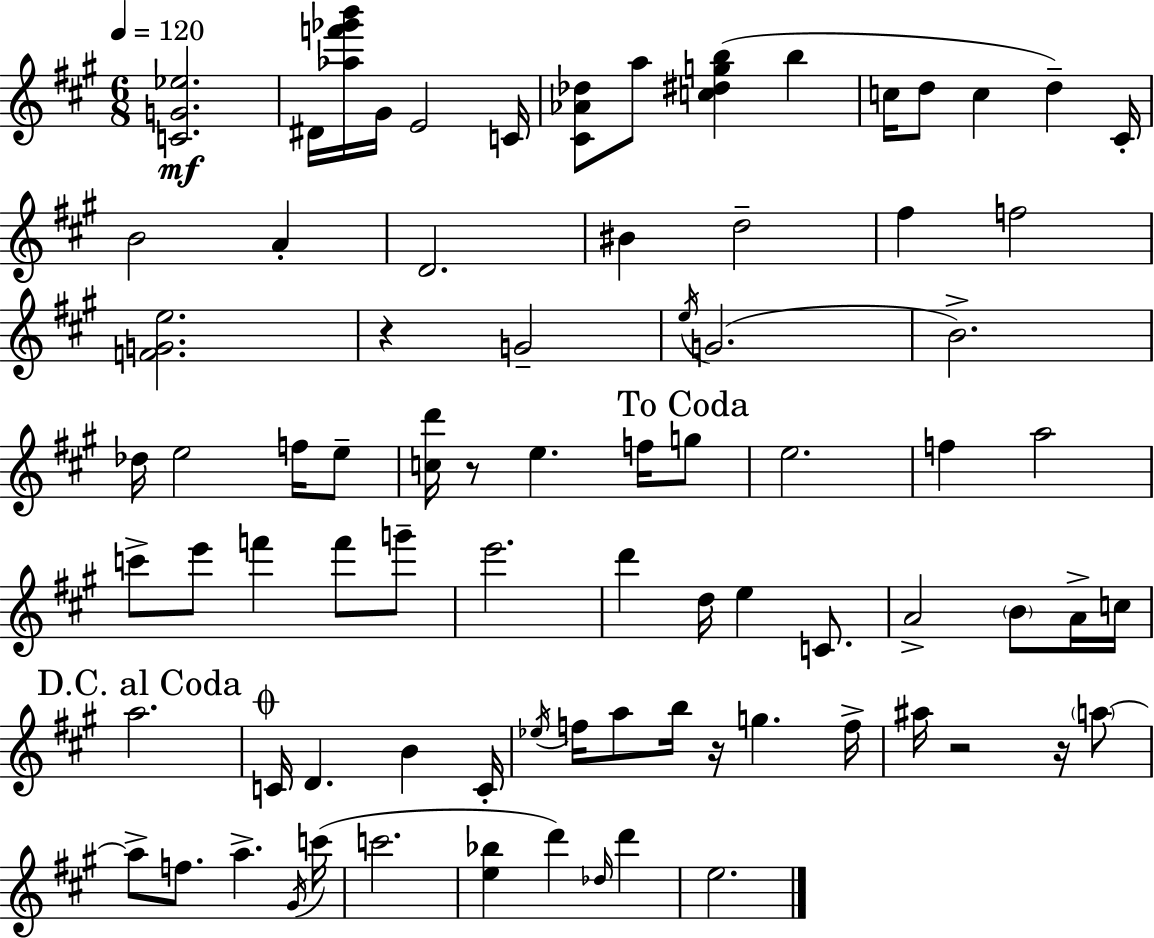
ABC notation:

X:1
T:
M:6/8
L:1/8
Q:1/4=120
K:A
!mf![=C=G_e]6 | ^D/2 [_a=f'_g'b']/2 ^G/2 E4 =C/2 | [C_A_d] =a ([=c^d=gb]2 b2 | =c/2 d =c2 !tenuto!d2) .^C/2 |
B4 .A2 | D6 | ^B2 !tenuto!d4 | f2 =f4 |
[=F=Ge]6 | z2 !tenuto!=G4 | {/e/2} (=G6 | !accent!B6) |
_d/2 e4 =f/2 !tenuto!e | [=cd']/2 z e3 =f/2 =g "^To Coda"| e6 | =f2 a4 |
!accent!=c' e' =f'2 =f' !tenuto!=g' | e'6 | d'2 d/2 e2 =C3/2 | !accent!A4 B !accent!A/2 =c/2 |
a6 "^D.C. al Coda"| !coda!=C/2 D3 B2 .=C/2 | {/_e/2} =f/2 a b/2 z/2 =g3 !accent!=f/2 | ^a/2 z4 z/2 =a- |
!accent!a =f3/2 !accent!a3 {/G/2} (=c'/2 | =c'6 | [e_b]2 d'2) {_d/2} =d'2 | e6 |]